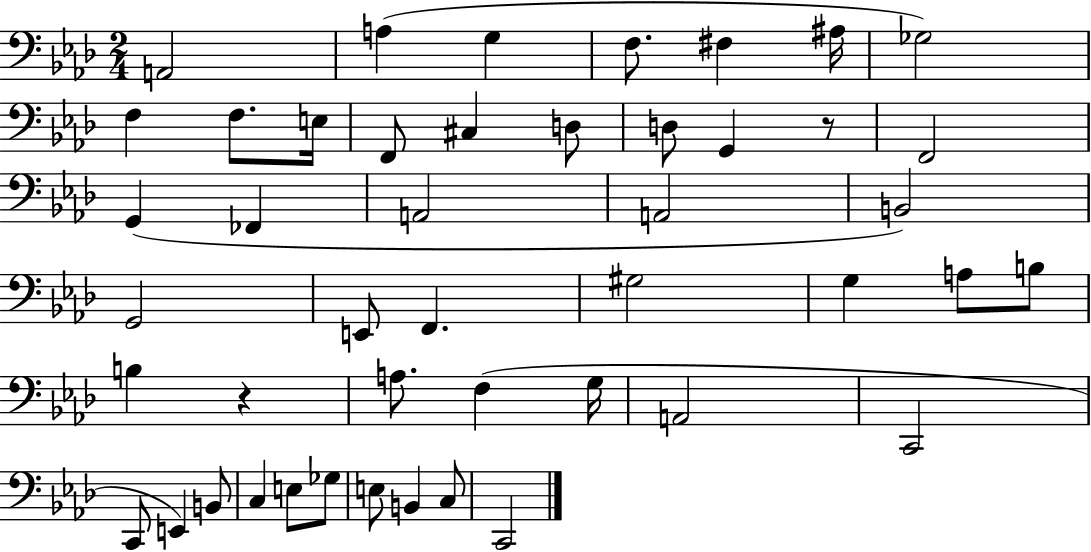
{
  \clef bass
  \numericTimeSignature
  \time 2/4
  \key aes \major
  a,2 | a4( g4 | f8. fis4 ais16 | ges2) | \break f4 f8. e16 | f,8 cis4 d8 | d8 g,4 r8 | f,2 | \break g,4( fes,4 | a,2 | a,2 | b,2) | \break g,2 | e,8 f,4. | gis2 | g4 a8 b8 | \break b4 r4 | a8. f4( g16 | a,2 | c,2 | \break c,8 e,4) b,8 | c4 e8 ges8 | e8 b,4 c8 | c,2 | \break \bar "|."
}